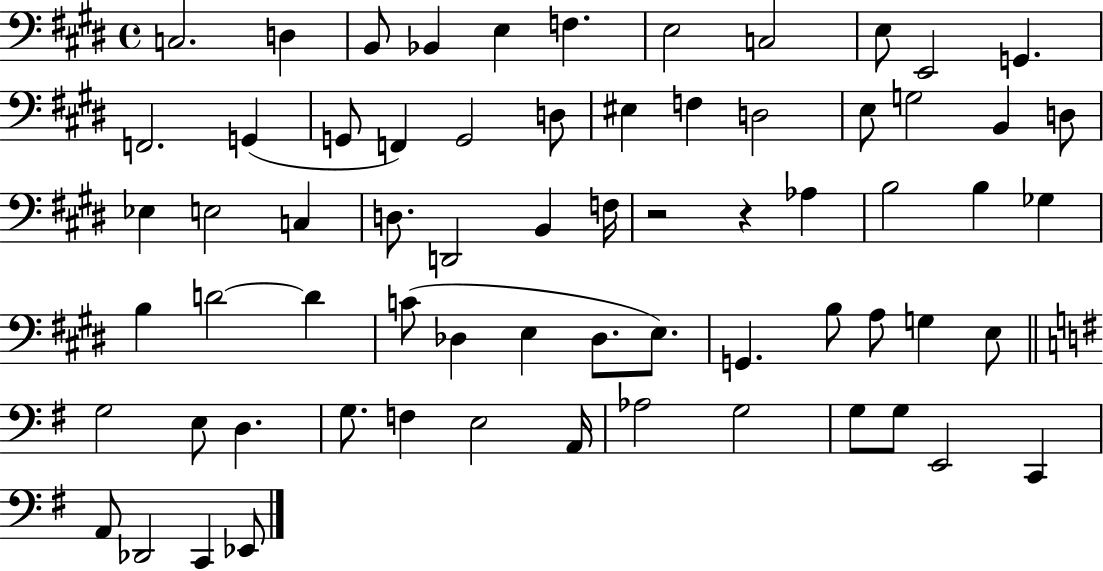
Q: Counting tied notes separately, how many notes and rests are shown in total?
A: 67